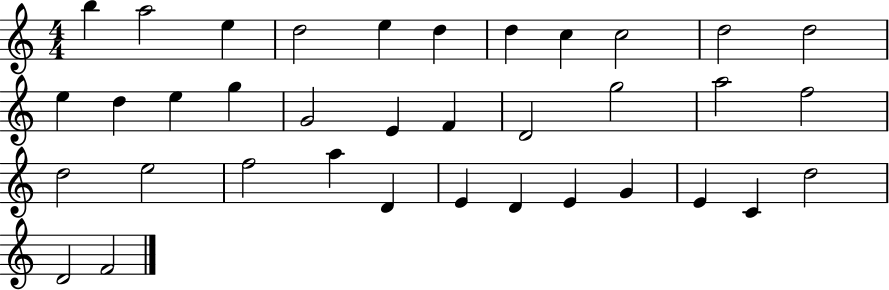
{
  \clef treble
  \numericTimeSignature
  \time 4/4
  \key c \major
  b''4 a''2 e''4 | d''2 e''4 d''4 | d''4 c''4 c''2 | d''2 d''2 | \break e''4 d''4 e''4 g''4 | g'2 e'4 f'4 | d'2 g''2 | a''2 f''2 | \break d''2 e''2 | f''2 a''4 d'4 | e'4 d'4 e'4 g'4 | e'4 c'4 d''2 | \break d'2 f'2 | \bar "|."
}